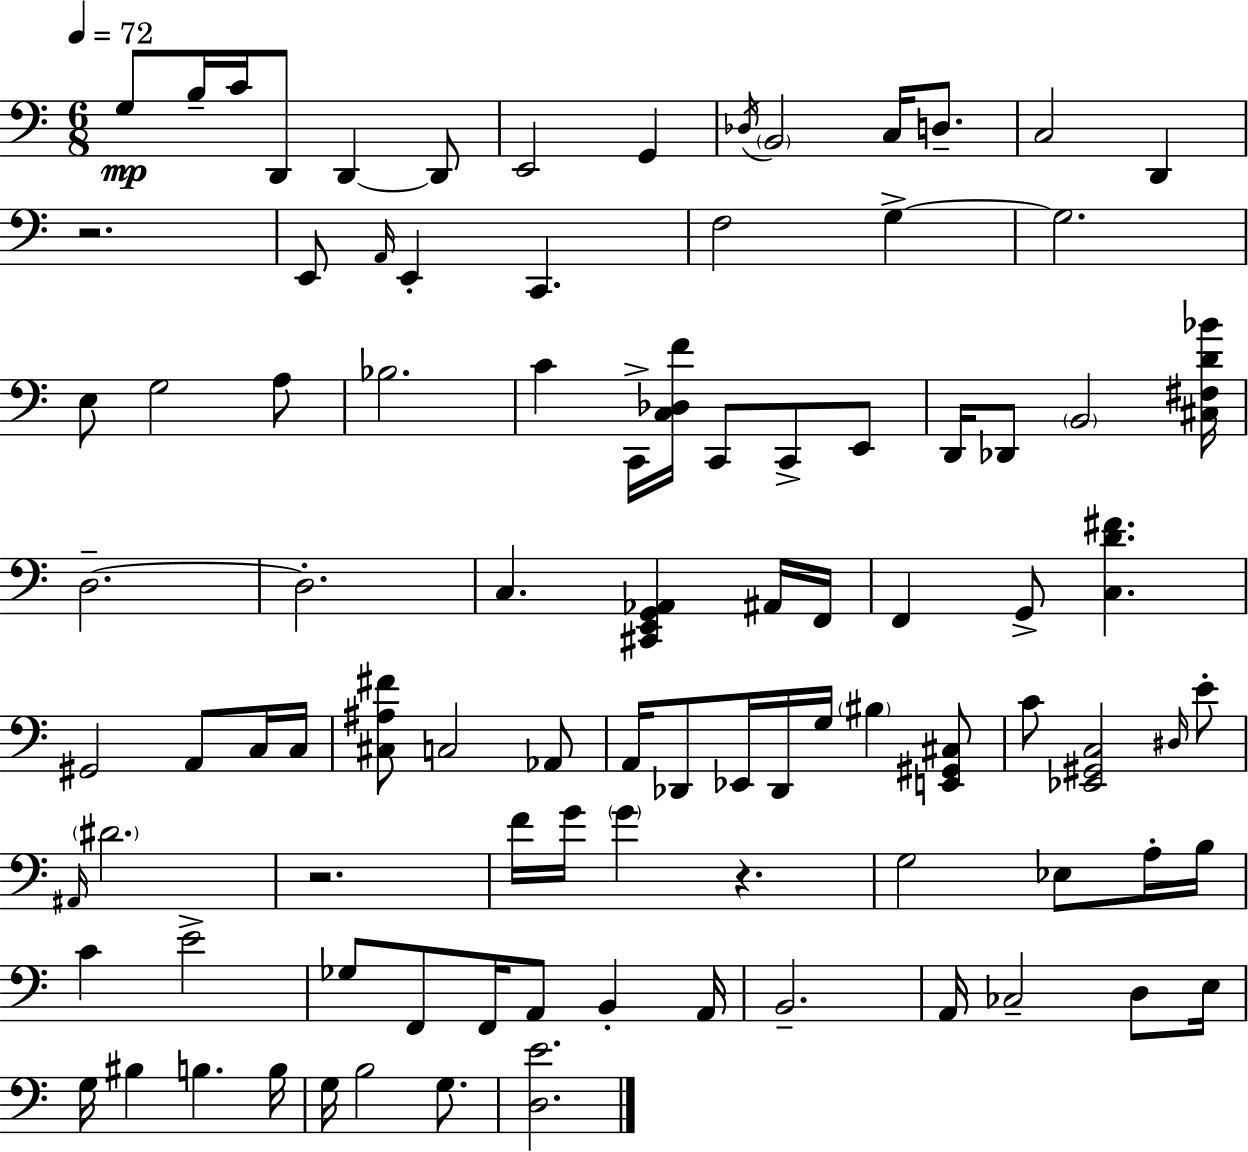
{
  \clef bass
  \numericTimeSignature
  \time 6/8
  \key a \minor
  \tempo 4 = 72
  g8\mp b16-- c'16 d,8 d,4~ d,8 | e,2 g,4 | \acciaccatura { des16 } \parenthesize b,2 c16 d8.-- | c2 d,4 | \break r2. | e,8 \grace { a,16 } e,4-. c,4. | f2 g4->~ | g2. | \break e8 g2 a8 | bes2. | c'4 c,16-> <c des f'>16 c,8 c,8-> e,8 | d,16 des,8 \parenthesize b,2 <cis fis d' bes'>16 | \break d2.--~ | d2.-. | c4. <cis, e, g, aes,>4 ais,16 f,16 | f,4 g,8-> <c d' fis'>4. | \break gis,2 a,8 c16 c16 | <cis ais fis'>8 c2 aes,8 | a,16 des,8 ees,16 des,16 g16 \parenthesize bis4 <e, gis, cis>8 | c'8 <ees, gis, c>2 \grace { dis16 } e'8-. | \break \grace { ais,16 } \parenthesize dis'2. | r2. | f'16 g'16 \parenthesize g'4 r4. | g2 ees8 a16-. b16 | \break c'4 e'2-> | ges8 f,8 f,16 a,8 b,4-. a,16 | b,2.-- | a,16 ces2-- d8 e16 | \break g16 bis4 b4. b16 | g16 b2 g8. | <d e'>2. | \bar "|."
}